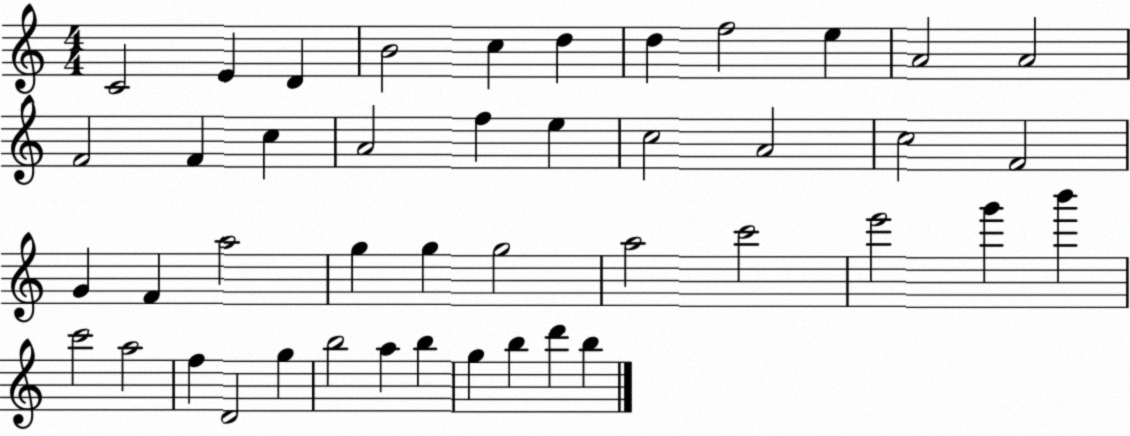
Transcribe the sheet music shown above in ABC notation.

X:1
T:
M:4/4
L:1/8
K:C
C4 E2 D2 | B4 c2 d2 | d2 f4 e2 | A4 A4 |
F4 F2 c2 | A4 f2 e2 | c4 A4 | c4 F4 |
G2 F2 a4 | g2 g2 g4 | a4 c'4 | e'4 g'2 b'2 |
c'4 a4 | f2 D4 g2 | b4 a2 b2 | g2 b2 d'2 b2 |]